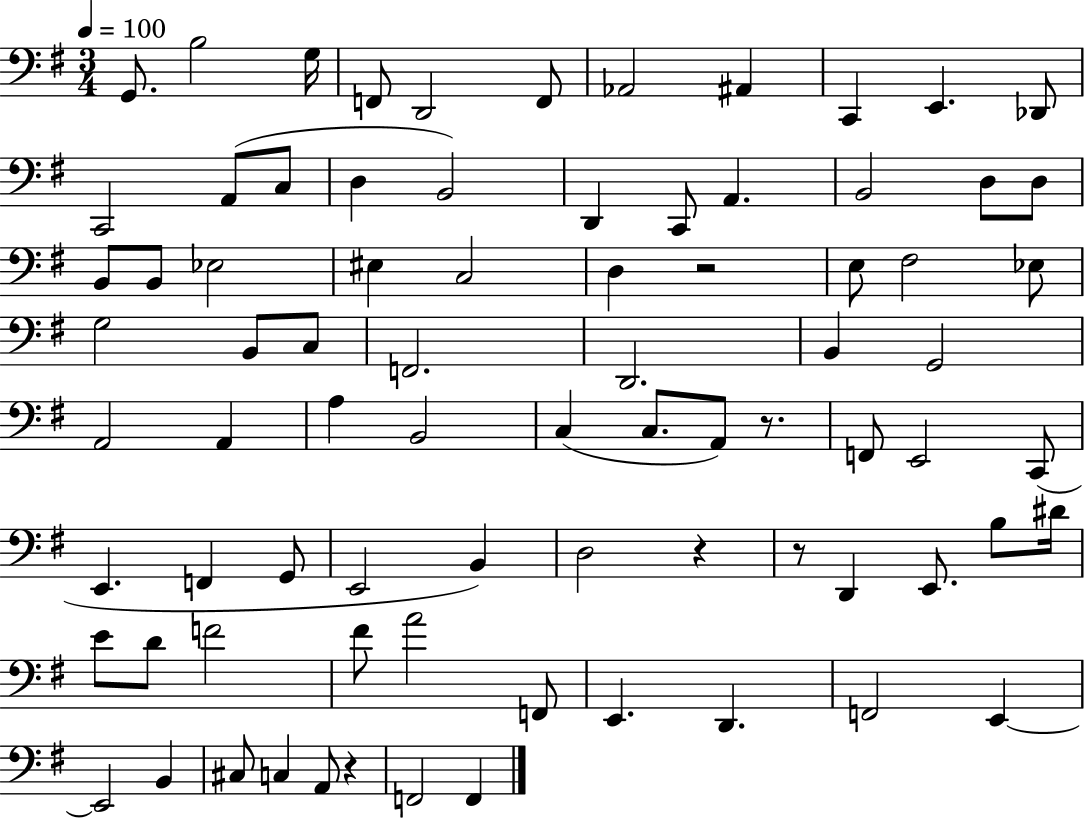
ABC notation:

X:1
T:
M:3/4
L:1/8
Q:1/4=100
K:G clef=bass
G,,3/2 B,4 G,/2 | =F,, D,,4 =F,, | _A,,4 ^A,,2 | C,,2 E,,3 _D,, |
C,,4 (A,, C, | D,2 B,,4) | D,,2 C,, A,,3 | B,,4 D, D, |
B,, B,, _E,4 | ^E,2 C,4 | D,2 z4 | E, F,4 _E, |
G,4 B,, C, | =F,,6 | D,,6 | B,,2 G,,4 |
A,,4 A,,2 | A,2 B,,4 | (C,2 C,3/2 A,,) z3/2 | =F,, E,,4 (C,, |
E,,3 =F,,2 G,, | E,,4 B,,2) | D,4 z2 | z D,,2 E,,3/2 B, ^D/2 |
E D =F4 | F A4 =F,, | E,,3 D,,3 | =F,,4 E,,2- |
E,,4 B,,2 | ^C, =C,2 A,, z2 | =F,,4 =F,,2 |]